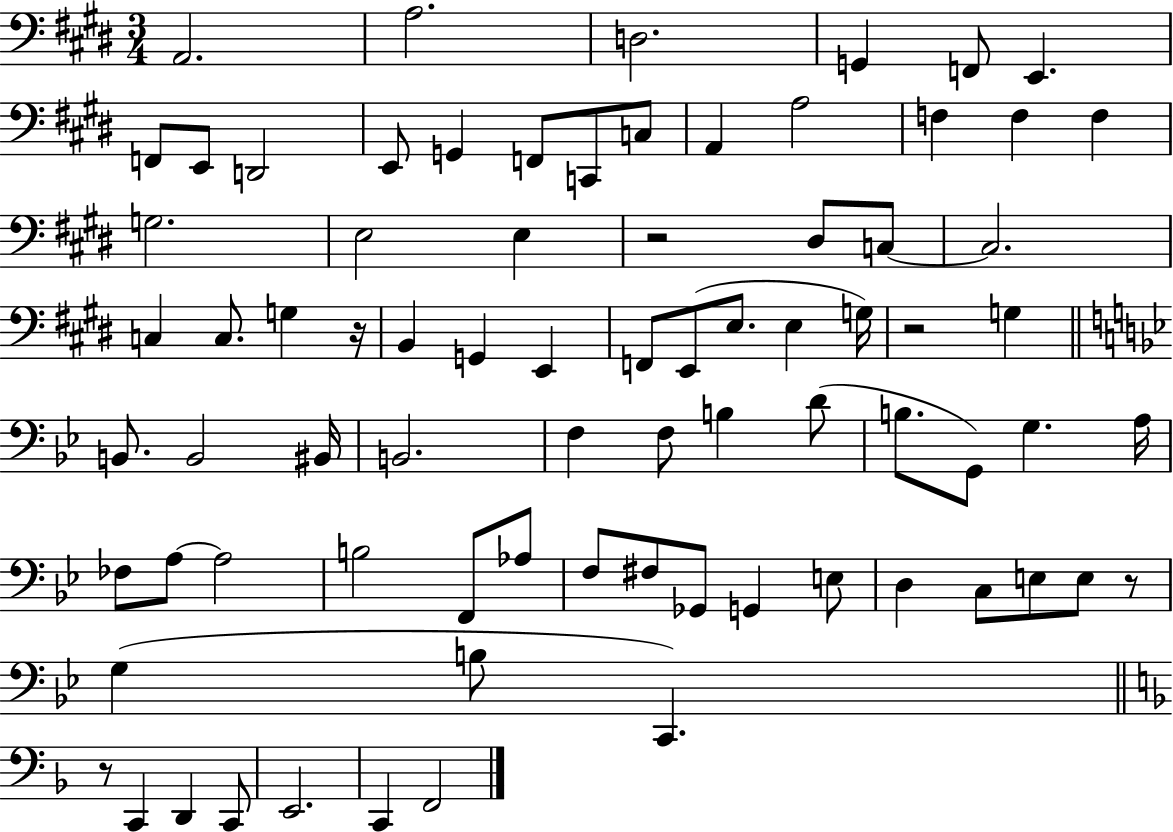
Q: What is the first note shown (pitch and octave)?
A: A2